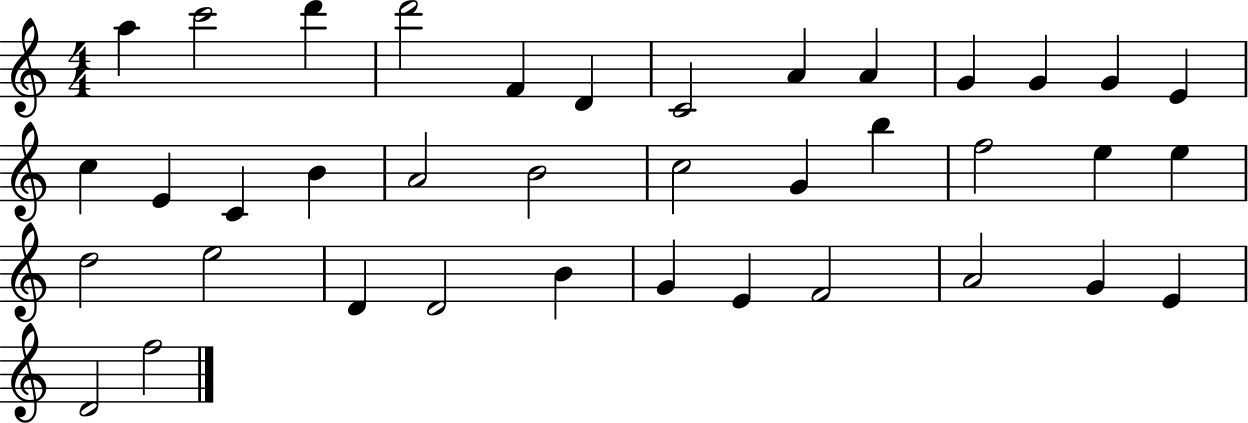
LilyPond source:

{
  \clef treble
  \numericTimeSignature
  \time 4/4
  \key c \major
  a''4 c'''2 d'''4 | d'''2 f'4 d'4 | c'2 a'4 a'4 | g'4 g'4 g'4 e'4 | \break c''4 e'4 c'4 b'4 | a'2 b'2 | c''2 g'4 b''4 | f''2 e''4 e''4 | \break d''2 e''2 | d'4 d'2 b'4 | g'4 e'4 f'2 | a'2 g'4 e'4 | \break d'2 f''2 | \bar "|."
}